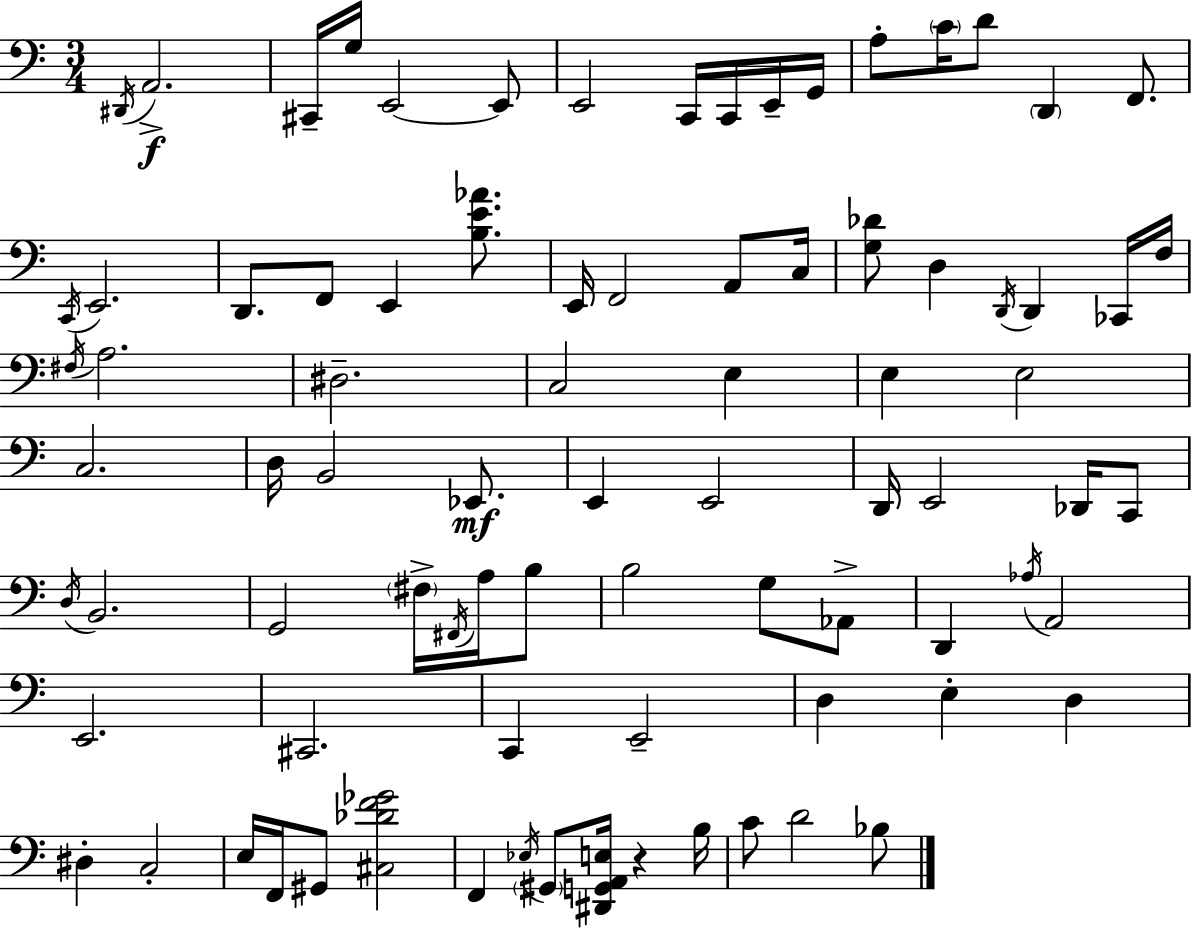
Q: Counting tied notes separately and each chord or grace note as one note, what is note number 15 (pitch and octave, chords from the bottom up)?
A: D2